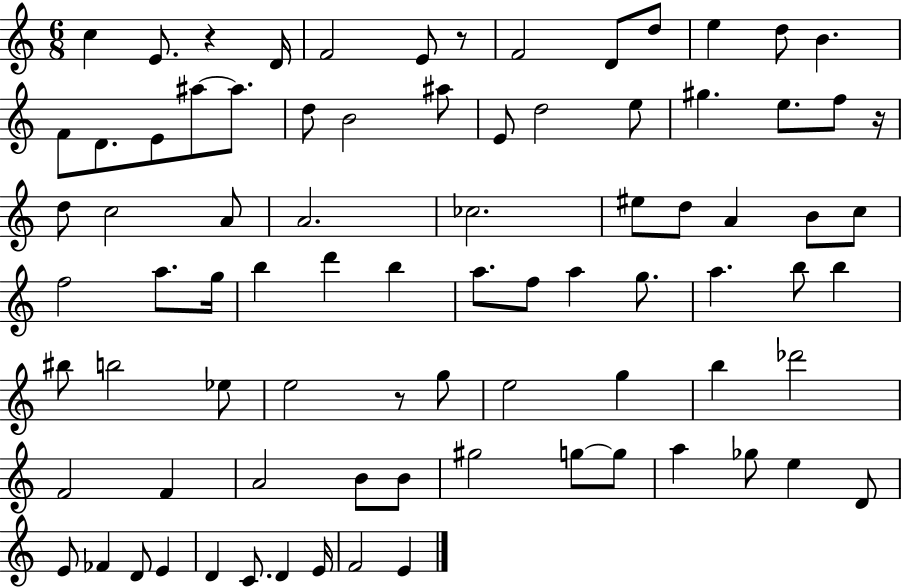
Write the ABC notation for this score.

X:1
T:
M:6/8
L:1/8
K:C
c2 E3/2 z2 D/2 | F4 E z | F4 D d | e2 d B3 |
F D3/2 E ^a- ^a3/2 | d B4 ^a | E d4 e | ^g3 e3/2 f z/2 |
d c4 A | A6 | _c6 | ^e d A2 B c |
f4 a3/2 g/2 | b2 d'2 b2 | a3/2 f a2 g3/2 | a3 b b2 |
^b =b4 _e | e4 z g | e4 g2 | b2 _d'4 |
F4 F2 | A4 B B | ^g4 =g- =g | a2 _g e2 D |
E _F2 D E2 | D2 C3/2 D2 E/2 | F4 E2 |]